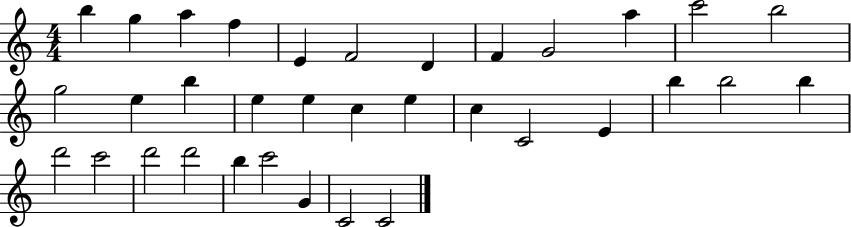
X:1
T:
M:4/4
L:1/8
K:C
b2 g2 a2 f2 | E2 F4 D2 | F2 G4 a2 | c'4 b4 |
g4 e2 b2 | e2 e2 c2 e2 | c2 C4 E2 | b2 b4 b2 |
d'4 c'4 | d'4 d'4 | b2 c'4 G2 | C4 C4 |]